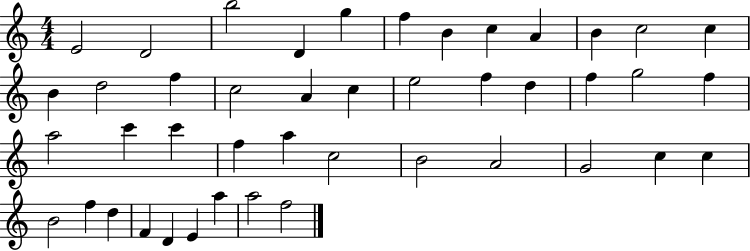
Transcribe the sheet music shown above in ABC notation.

X:1
T:
M:4/4
L:1/8
K:C
E4 D4 | b4 D2 g2 | f2 B2 c2 A2 | B2 c4 c2 |
B2 d4 f2 | c4 A2 c2 | e4 f2 d2 | f2 g4 f2 |
a4 c'2 c'2 | f2 a2 c4 | B4 A4 | G4 c2 c2 |
B4 f2 d2 | F2 D2 E2 a2 | a4 f4 |]